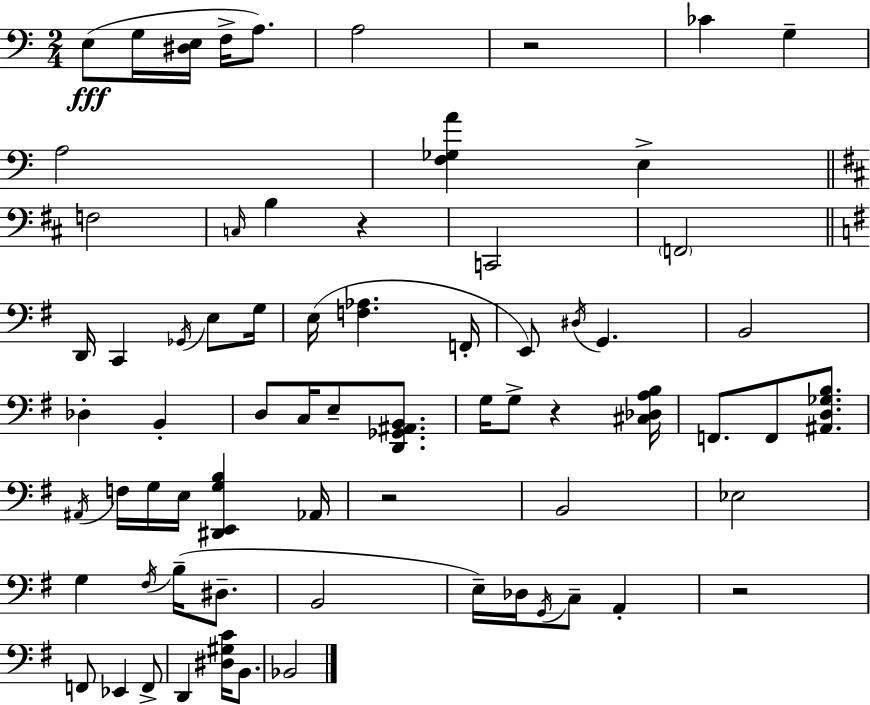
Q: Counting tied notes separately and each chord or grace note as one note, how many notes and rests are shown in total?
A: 70